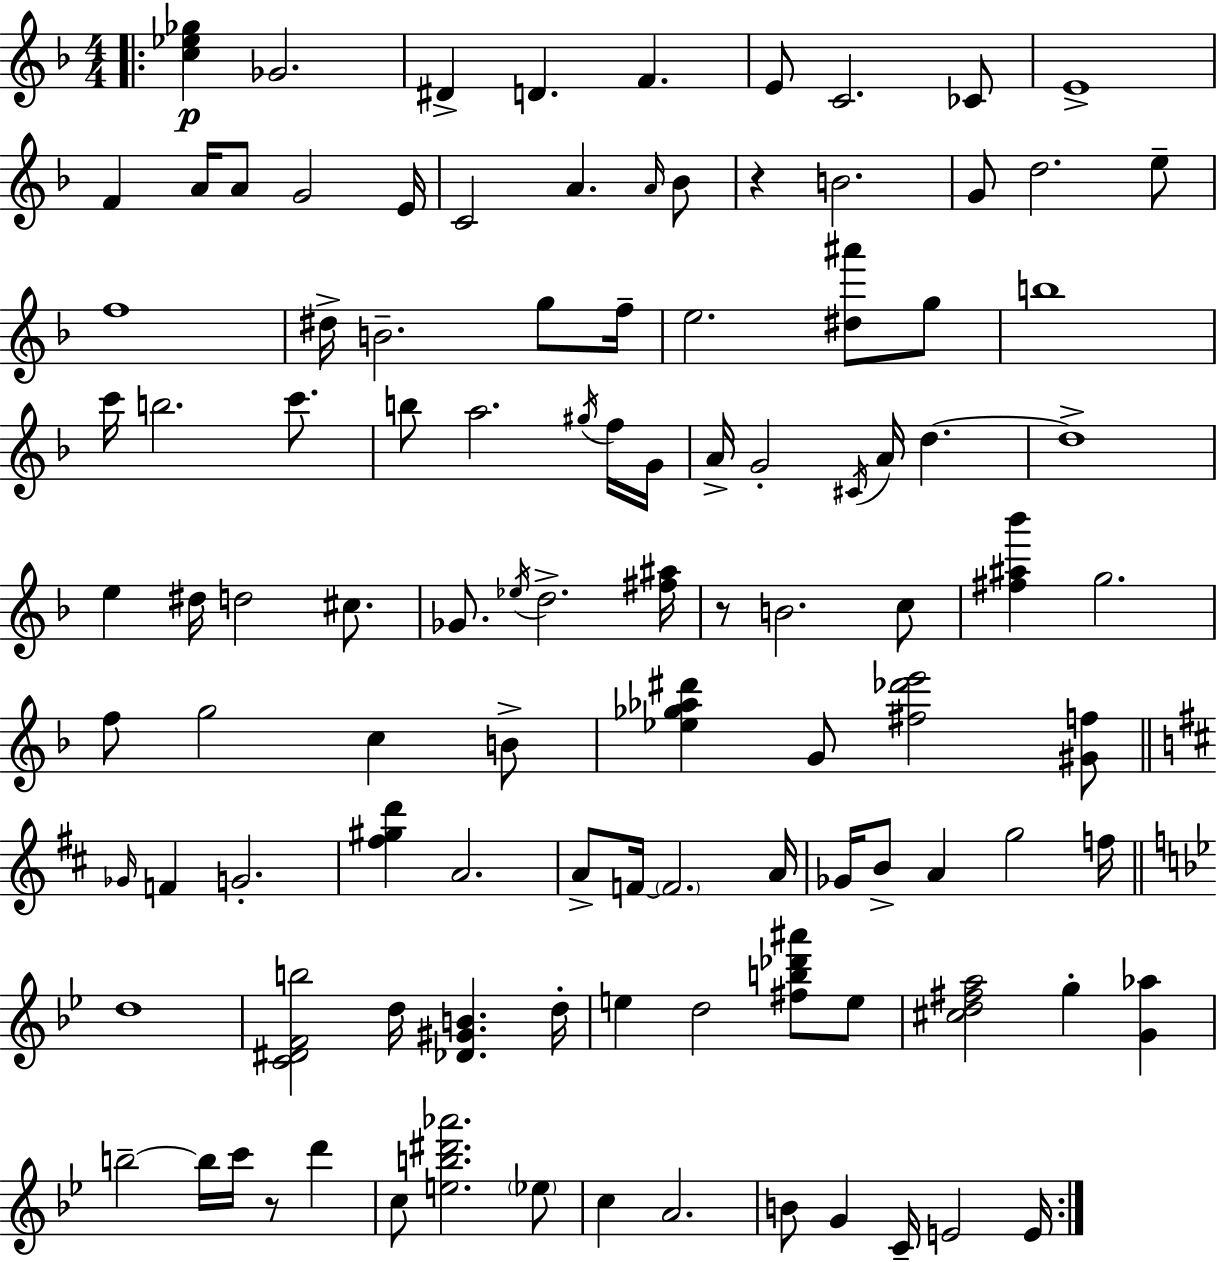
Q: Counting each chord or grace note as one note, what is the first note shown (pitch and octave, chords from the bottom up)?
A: [C5,Eb5,Gb5]